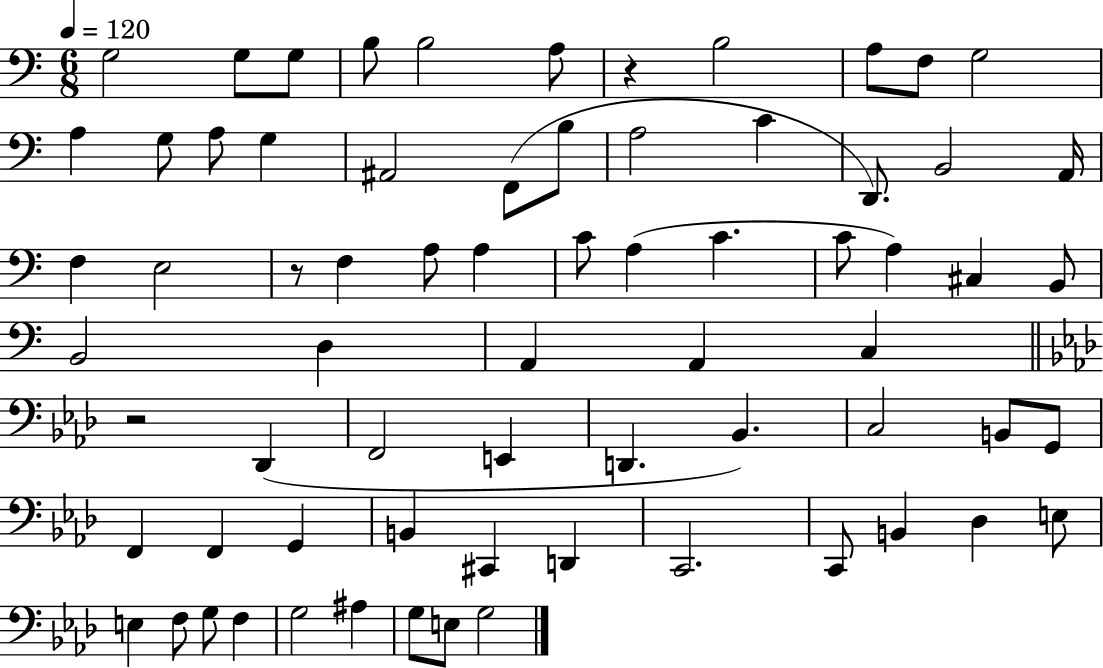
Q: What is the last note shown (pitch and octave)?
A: G3